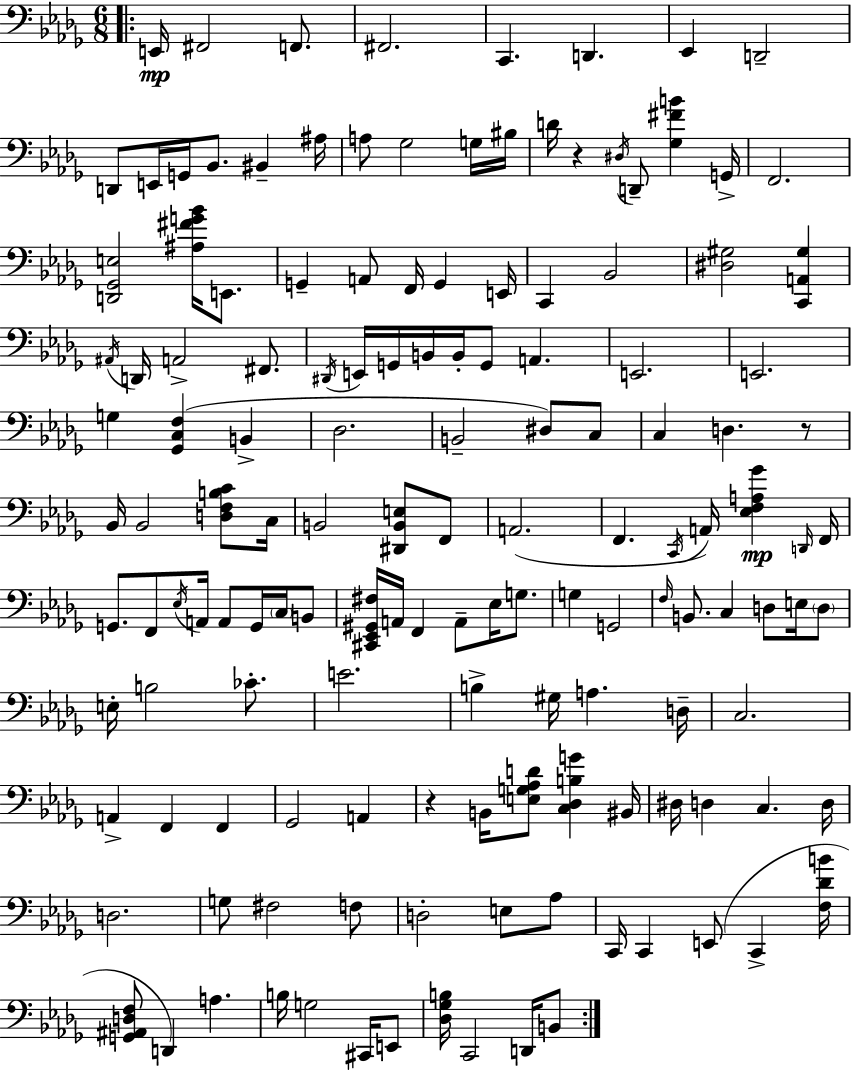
E2/s F#2/h F2/e. F#2/h. C2/q. D2/q. Eb2/q D2/h D2/e E2/s G2/s Bb2/e. B#2/q A#3/s A3/e Gb3/h G3/s B#3/s D4/s R/q {D#3/s} D2/e [Gb3,F#4,B4]/q G2/s F2/h. [D2,Gb2,E3]/h [A#3,F#4,G4,Bb4]/s E2/e. G2/q A2/e F2/s G2/q E2/s C2/q Bb2/h [D#3,G#3]/h [C2,A2,G#3]/q {A#2/s} D2/s A2/h F#2/e. {D#2/s} E2/s G2/s B2/s B2/s G2/e A2/q. E2/h. E2/h. G3/q [Gb2,C3,F3]/q B2/q Db3/h. B2/h D#3/e C3/e C3/q D3/q. R/e Bb2/s Bb2/h [D3,F3,B3,C4]/e C3/s B2/h [D#2,B2,E3]/e F2/e A2/h. F2/q. {C2/s} A2/s [Eb3,F3,A3,Gb4]/q {D2/s} F2/s G2/e. F2/e {Eb3/s} A2/s A2/e G2/s C3/s B2/e [C#2,Eb2,G#2,F#3]/s A2/s F2/q A2/e Eb3/s G3/e. G3/q G2/h {F3/s} B2/e. C3/q D3/e E3/s D3/e E3/s B3/h Cb4/e. E4/h. B3/q G#3/s A3/q. D3/s C3/h. A2/q F2/q F2/q Gb2/h A2/q R/q B2/s [E3,G3,Ab3,D4]/e [C3,Db3,B3,G4]/q B#2/s D#3/s D3/q C3/q. D3/s D3/h. G3/e F#3/h F3/e D3/h E3/e Ab3/e C2/s C2/q E2/e C2/q [F3,Db4,B4]/s [G2,A#2,D3,F3]/e D2/q A3/q. B3/s G3/h C#2/s E2/e [Db3,Gb3,B3]/s C2/h D2/s B2/e